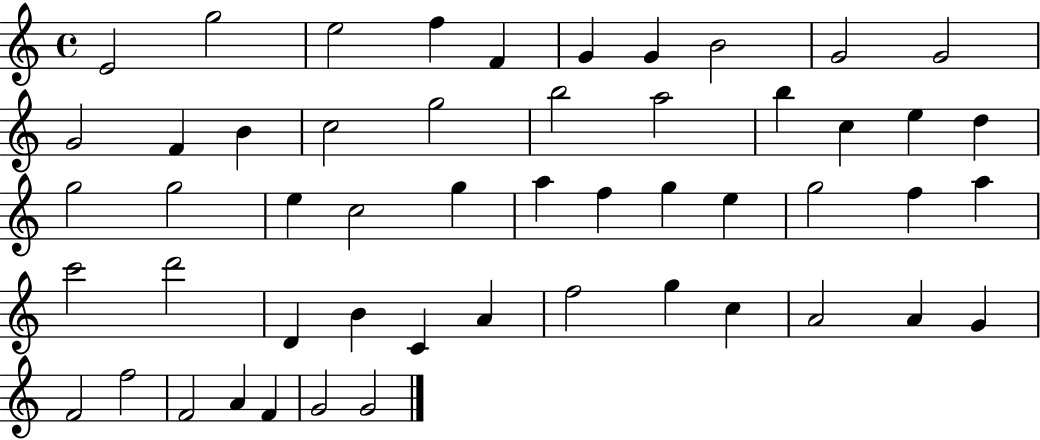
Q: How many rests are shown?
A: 0